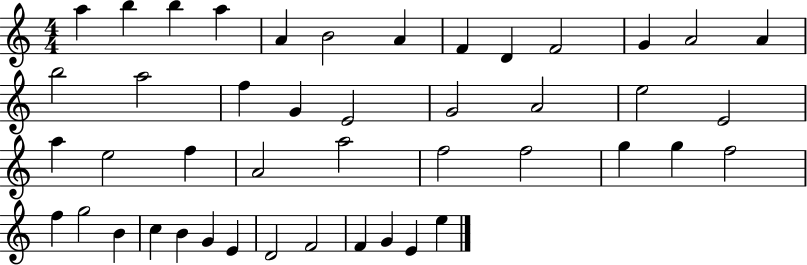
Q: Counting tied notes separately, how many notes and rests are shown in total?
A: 45